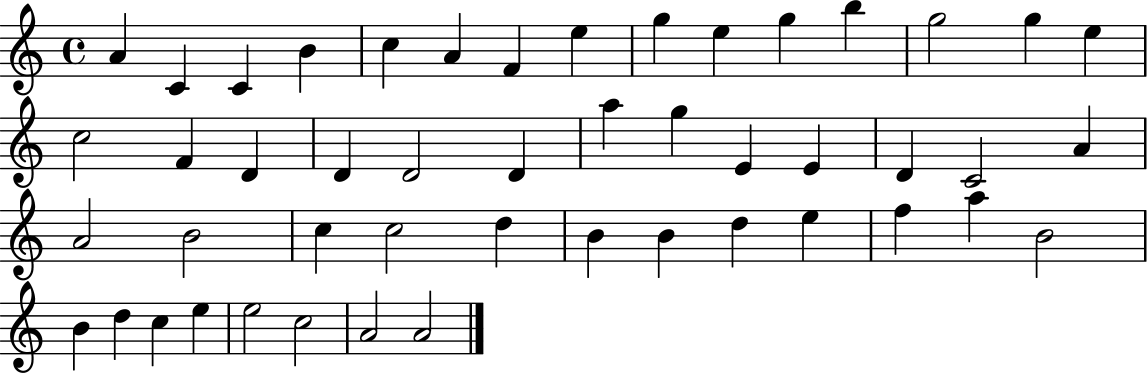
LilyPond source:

{
  \clef treble
  \time 4/4
  \defaultTimeSignature
  \key c \major
  a'4 c'4 c'4 b'4 | c''4 a'4 f'4 e''4 | g''4 e''4 g''4 b''4 | g''2 g''4 e''4 | \break c''2 f'4 d'4 | d'4 d'2 d'4 | a''4 g''4 e'4 e'4 | d'4 c'2 a'4 | \break a'2 b'2 | c''4 c''2 d''4 | b'4 b'4 d''4 e''4 | f''4 a''4 b'2 | \break b'4 d''4 c''4 e''4 | e''2 c''2 | a'2 a'2 | \bar "|."
}